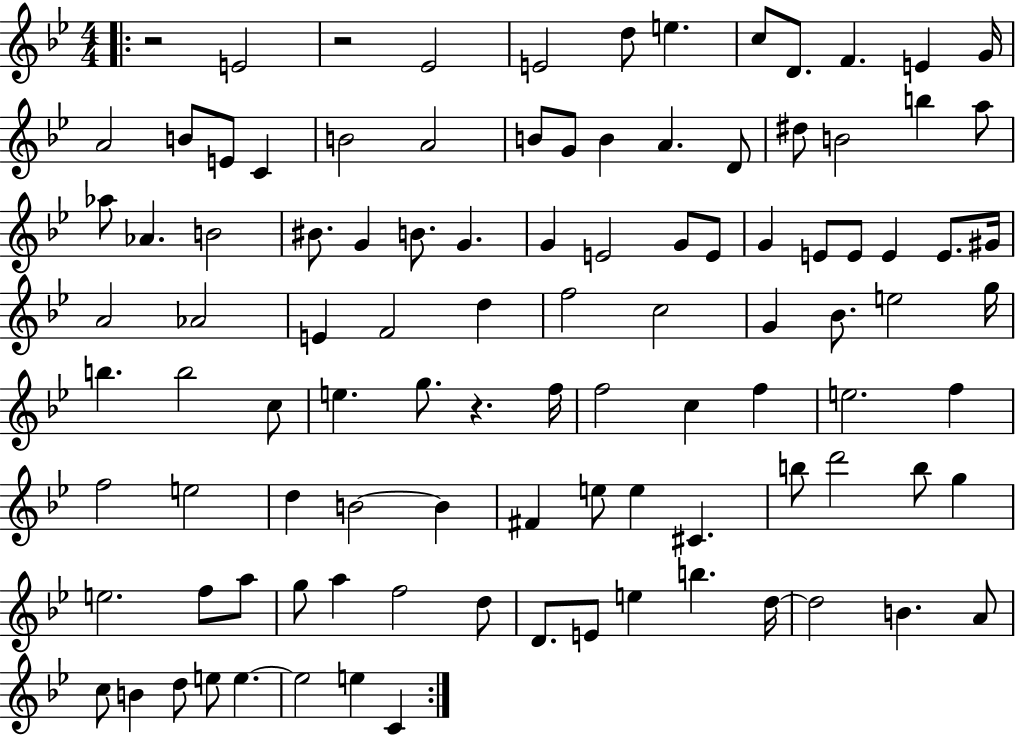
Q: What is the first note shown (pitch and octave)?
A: E4